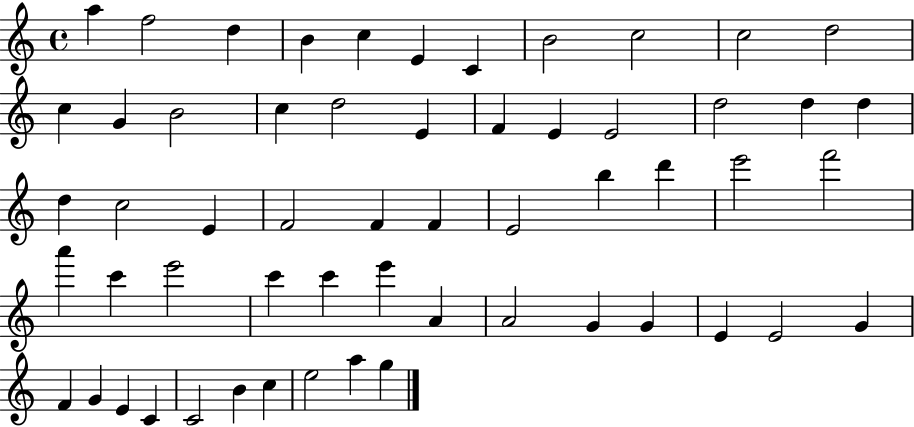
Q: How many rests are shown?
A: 0